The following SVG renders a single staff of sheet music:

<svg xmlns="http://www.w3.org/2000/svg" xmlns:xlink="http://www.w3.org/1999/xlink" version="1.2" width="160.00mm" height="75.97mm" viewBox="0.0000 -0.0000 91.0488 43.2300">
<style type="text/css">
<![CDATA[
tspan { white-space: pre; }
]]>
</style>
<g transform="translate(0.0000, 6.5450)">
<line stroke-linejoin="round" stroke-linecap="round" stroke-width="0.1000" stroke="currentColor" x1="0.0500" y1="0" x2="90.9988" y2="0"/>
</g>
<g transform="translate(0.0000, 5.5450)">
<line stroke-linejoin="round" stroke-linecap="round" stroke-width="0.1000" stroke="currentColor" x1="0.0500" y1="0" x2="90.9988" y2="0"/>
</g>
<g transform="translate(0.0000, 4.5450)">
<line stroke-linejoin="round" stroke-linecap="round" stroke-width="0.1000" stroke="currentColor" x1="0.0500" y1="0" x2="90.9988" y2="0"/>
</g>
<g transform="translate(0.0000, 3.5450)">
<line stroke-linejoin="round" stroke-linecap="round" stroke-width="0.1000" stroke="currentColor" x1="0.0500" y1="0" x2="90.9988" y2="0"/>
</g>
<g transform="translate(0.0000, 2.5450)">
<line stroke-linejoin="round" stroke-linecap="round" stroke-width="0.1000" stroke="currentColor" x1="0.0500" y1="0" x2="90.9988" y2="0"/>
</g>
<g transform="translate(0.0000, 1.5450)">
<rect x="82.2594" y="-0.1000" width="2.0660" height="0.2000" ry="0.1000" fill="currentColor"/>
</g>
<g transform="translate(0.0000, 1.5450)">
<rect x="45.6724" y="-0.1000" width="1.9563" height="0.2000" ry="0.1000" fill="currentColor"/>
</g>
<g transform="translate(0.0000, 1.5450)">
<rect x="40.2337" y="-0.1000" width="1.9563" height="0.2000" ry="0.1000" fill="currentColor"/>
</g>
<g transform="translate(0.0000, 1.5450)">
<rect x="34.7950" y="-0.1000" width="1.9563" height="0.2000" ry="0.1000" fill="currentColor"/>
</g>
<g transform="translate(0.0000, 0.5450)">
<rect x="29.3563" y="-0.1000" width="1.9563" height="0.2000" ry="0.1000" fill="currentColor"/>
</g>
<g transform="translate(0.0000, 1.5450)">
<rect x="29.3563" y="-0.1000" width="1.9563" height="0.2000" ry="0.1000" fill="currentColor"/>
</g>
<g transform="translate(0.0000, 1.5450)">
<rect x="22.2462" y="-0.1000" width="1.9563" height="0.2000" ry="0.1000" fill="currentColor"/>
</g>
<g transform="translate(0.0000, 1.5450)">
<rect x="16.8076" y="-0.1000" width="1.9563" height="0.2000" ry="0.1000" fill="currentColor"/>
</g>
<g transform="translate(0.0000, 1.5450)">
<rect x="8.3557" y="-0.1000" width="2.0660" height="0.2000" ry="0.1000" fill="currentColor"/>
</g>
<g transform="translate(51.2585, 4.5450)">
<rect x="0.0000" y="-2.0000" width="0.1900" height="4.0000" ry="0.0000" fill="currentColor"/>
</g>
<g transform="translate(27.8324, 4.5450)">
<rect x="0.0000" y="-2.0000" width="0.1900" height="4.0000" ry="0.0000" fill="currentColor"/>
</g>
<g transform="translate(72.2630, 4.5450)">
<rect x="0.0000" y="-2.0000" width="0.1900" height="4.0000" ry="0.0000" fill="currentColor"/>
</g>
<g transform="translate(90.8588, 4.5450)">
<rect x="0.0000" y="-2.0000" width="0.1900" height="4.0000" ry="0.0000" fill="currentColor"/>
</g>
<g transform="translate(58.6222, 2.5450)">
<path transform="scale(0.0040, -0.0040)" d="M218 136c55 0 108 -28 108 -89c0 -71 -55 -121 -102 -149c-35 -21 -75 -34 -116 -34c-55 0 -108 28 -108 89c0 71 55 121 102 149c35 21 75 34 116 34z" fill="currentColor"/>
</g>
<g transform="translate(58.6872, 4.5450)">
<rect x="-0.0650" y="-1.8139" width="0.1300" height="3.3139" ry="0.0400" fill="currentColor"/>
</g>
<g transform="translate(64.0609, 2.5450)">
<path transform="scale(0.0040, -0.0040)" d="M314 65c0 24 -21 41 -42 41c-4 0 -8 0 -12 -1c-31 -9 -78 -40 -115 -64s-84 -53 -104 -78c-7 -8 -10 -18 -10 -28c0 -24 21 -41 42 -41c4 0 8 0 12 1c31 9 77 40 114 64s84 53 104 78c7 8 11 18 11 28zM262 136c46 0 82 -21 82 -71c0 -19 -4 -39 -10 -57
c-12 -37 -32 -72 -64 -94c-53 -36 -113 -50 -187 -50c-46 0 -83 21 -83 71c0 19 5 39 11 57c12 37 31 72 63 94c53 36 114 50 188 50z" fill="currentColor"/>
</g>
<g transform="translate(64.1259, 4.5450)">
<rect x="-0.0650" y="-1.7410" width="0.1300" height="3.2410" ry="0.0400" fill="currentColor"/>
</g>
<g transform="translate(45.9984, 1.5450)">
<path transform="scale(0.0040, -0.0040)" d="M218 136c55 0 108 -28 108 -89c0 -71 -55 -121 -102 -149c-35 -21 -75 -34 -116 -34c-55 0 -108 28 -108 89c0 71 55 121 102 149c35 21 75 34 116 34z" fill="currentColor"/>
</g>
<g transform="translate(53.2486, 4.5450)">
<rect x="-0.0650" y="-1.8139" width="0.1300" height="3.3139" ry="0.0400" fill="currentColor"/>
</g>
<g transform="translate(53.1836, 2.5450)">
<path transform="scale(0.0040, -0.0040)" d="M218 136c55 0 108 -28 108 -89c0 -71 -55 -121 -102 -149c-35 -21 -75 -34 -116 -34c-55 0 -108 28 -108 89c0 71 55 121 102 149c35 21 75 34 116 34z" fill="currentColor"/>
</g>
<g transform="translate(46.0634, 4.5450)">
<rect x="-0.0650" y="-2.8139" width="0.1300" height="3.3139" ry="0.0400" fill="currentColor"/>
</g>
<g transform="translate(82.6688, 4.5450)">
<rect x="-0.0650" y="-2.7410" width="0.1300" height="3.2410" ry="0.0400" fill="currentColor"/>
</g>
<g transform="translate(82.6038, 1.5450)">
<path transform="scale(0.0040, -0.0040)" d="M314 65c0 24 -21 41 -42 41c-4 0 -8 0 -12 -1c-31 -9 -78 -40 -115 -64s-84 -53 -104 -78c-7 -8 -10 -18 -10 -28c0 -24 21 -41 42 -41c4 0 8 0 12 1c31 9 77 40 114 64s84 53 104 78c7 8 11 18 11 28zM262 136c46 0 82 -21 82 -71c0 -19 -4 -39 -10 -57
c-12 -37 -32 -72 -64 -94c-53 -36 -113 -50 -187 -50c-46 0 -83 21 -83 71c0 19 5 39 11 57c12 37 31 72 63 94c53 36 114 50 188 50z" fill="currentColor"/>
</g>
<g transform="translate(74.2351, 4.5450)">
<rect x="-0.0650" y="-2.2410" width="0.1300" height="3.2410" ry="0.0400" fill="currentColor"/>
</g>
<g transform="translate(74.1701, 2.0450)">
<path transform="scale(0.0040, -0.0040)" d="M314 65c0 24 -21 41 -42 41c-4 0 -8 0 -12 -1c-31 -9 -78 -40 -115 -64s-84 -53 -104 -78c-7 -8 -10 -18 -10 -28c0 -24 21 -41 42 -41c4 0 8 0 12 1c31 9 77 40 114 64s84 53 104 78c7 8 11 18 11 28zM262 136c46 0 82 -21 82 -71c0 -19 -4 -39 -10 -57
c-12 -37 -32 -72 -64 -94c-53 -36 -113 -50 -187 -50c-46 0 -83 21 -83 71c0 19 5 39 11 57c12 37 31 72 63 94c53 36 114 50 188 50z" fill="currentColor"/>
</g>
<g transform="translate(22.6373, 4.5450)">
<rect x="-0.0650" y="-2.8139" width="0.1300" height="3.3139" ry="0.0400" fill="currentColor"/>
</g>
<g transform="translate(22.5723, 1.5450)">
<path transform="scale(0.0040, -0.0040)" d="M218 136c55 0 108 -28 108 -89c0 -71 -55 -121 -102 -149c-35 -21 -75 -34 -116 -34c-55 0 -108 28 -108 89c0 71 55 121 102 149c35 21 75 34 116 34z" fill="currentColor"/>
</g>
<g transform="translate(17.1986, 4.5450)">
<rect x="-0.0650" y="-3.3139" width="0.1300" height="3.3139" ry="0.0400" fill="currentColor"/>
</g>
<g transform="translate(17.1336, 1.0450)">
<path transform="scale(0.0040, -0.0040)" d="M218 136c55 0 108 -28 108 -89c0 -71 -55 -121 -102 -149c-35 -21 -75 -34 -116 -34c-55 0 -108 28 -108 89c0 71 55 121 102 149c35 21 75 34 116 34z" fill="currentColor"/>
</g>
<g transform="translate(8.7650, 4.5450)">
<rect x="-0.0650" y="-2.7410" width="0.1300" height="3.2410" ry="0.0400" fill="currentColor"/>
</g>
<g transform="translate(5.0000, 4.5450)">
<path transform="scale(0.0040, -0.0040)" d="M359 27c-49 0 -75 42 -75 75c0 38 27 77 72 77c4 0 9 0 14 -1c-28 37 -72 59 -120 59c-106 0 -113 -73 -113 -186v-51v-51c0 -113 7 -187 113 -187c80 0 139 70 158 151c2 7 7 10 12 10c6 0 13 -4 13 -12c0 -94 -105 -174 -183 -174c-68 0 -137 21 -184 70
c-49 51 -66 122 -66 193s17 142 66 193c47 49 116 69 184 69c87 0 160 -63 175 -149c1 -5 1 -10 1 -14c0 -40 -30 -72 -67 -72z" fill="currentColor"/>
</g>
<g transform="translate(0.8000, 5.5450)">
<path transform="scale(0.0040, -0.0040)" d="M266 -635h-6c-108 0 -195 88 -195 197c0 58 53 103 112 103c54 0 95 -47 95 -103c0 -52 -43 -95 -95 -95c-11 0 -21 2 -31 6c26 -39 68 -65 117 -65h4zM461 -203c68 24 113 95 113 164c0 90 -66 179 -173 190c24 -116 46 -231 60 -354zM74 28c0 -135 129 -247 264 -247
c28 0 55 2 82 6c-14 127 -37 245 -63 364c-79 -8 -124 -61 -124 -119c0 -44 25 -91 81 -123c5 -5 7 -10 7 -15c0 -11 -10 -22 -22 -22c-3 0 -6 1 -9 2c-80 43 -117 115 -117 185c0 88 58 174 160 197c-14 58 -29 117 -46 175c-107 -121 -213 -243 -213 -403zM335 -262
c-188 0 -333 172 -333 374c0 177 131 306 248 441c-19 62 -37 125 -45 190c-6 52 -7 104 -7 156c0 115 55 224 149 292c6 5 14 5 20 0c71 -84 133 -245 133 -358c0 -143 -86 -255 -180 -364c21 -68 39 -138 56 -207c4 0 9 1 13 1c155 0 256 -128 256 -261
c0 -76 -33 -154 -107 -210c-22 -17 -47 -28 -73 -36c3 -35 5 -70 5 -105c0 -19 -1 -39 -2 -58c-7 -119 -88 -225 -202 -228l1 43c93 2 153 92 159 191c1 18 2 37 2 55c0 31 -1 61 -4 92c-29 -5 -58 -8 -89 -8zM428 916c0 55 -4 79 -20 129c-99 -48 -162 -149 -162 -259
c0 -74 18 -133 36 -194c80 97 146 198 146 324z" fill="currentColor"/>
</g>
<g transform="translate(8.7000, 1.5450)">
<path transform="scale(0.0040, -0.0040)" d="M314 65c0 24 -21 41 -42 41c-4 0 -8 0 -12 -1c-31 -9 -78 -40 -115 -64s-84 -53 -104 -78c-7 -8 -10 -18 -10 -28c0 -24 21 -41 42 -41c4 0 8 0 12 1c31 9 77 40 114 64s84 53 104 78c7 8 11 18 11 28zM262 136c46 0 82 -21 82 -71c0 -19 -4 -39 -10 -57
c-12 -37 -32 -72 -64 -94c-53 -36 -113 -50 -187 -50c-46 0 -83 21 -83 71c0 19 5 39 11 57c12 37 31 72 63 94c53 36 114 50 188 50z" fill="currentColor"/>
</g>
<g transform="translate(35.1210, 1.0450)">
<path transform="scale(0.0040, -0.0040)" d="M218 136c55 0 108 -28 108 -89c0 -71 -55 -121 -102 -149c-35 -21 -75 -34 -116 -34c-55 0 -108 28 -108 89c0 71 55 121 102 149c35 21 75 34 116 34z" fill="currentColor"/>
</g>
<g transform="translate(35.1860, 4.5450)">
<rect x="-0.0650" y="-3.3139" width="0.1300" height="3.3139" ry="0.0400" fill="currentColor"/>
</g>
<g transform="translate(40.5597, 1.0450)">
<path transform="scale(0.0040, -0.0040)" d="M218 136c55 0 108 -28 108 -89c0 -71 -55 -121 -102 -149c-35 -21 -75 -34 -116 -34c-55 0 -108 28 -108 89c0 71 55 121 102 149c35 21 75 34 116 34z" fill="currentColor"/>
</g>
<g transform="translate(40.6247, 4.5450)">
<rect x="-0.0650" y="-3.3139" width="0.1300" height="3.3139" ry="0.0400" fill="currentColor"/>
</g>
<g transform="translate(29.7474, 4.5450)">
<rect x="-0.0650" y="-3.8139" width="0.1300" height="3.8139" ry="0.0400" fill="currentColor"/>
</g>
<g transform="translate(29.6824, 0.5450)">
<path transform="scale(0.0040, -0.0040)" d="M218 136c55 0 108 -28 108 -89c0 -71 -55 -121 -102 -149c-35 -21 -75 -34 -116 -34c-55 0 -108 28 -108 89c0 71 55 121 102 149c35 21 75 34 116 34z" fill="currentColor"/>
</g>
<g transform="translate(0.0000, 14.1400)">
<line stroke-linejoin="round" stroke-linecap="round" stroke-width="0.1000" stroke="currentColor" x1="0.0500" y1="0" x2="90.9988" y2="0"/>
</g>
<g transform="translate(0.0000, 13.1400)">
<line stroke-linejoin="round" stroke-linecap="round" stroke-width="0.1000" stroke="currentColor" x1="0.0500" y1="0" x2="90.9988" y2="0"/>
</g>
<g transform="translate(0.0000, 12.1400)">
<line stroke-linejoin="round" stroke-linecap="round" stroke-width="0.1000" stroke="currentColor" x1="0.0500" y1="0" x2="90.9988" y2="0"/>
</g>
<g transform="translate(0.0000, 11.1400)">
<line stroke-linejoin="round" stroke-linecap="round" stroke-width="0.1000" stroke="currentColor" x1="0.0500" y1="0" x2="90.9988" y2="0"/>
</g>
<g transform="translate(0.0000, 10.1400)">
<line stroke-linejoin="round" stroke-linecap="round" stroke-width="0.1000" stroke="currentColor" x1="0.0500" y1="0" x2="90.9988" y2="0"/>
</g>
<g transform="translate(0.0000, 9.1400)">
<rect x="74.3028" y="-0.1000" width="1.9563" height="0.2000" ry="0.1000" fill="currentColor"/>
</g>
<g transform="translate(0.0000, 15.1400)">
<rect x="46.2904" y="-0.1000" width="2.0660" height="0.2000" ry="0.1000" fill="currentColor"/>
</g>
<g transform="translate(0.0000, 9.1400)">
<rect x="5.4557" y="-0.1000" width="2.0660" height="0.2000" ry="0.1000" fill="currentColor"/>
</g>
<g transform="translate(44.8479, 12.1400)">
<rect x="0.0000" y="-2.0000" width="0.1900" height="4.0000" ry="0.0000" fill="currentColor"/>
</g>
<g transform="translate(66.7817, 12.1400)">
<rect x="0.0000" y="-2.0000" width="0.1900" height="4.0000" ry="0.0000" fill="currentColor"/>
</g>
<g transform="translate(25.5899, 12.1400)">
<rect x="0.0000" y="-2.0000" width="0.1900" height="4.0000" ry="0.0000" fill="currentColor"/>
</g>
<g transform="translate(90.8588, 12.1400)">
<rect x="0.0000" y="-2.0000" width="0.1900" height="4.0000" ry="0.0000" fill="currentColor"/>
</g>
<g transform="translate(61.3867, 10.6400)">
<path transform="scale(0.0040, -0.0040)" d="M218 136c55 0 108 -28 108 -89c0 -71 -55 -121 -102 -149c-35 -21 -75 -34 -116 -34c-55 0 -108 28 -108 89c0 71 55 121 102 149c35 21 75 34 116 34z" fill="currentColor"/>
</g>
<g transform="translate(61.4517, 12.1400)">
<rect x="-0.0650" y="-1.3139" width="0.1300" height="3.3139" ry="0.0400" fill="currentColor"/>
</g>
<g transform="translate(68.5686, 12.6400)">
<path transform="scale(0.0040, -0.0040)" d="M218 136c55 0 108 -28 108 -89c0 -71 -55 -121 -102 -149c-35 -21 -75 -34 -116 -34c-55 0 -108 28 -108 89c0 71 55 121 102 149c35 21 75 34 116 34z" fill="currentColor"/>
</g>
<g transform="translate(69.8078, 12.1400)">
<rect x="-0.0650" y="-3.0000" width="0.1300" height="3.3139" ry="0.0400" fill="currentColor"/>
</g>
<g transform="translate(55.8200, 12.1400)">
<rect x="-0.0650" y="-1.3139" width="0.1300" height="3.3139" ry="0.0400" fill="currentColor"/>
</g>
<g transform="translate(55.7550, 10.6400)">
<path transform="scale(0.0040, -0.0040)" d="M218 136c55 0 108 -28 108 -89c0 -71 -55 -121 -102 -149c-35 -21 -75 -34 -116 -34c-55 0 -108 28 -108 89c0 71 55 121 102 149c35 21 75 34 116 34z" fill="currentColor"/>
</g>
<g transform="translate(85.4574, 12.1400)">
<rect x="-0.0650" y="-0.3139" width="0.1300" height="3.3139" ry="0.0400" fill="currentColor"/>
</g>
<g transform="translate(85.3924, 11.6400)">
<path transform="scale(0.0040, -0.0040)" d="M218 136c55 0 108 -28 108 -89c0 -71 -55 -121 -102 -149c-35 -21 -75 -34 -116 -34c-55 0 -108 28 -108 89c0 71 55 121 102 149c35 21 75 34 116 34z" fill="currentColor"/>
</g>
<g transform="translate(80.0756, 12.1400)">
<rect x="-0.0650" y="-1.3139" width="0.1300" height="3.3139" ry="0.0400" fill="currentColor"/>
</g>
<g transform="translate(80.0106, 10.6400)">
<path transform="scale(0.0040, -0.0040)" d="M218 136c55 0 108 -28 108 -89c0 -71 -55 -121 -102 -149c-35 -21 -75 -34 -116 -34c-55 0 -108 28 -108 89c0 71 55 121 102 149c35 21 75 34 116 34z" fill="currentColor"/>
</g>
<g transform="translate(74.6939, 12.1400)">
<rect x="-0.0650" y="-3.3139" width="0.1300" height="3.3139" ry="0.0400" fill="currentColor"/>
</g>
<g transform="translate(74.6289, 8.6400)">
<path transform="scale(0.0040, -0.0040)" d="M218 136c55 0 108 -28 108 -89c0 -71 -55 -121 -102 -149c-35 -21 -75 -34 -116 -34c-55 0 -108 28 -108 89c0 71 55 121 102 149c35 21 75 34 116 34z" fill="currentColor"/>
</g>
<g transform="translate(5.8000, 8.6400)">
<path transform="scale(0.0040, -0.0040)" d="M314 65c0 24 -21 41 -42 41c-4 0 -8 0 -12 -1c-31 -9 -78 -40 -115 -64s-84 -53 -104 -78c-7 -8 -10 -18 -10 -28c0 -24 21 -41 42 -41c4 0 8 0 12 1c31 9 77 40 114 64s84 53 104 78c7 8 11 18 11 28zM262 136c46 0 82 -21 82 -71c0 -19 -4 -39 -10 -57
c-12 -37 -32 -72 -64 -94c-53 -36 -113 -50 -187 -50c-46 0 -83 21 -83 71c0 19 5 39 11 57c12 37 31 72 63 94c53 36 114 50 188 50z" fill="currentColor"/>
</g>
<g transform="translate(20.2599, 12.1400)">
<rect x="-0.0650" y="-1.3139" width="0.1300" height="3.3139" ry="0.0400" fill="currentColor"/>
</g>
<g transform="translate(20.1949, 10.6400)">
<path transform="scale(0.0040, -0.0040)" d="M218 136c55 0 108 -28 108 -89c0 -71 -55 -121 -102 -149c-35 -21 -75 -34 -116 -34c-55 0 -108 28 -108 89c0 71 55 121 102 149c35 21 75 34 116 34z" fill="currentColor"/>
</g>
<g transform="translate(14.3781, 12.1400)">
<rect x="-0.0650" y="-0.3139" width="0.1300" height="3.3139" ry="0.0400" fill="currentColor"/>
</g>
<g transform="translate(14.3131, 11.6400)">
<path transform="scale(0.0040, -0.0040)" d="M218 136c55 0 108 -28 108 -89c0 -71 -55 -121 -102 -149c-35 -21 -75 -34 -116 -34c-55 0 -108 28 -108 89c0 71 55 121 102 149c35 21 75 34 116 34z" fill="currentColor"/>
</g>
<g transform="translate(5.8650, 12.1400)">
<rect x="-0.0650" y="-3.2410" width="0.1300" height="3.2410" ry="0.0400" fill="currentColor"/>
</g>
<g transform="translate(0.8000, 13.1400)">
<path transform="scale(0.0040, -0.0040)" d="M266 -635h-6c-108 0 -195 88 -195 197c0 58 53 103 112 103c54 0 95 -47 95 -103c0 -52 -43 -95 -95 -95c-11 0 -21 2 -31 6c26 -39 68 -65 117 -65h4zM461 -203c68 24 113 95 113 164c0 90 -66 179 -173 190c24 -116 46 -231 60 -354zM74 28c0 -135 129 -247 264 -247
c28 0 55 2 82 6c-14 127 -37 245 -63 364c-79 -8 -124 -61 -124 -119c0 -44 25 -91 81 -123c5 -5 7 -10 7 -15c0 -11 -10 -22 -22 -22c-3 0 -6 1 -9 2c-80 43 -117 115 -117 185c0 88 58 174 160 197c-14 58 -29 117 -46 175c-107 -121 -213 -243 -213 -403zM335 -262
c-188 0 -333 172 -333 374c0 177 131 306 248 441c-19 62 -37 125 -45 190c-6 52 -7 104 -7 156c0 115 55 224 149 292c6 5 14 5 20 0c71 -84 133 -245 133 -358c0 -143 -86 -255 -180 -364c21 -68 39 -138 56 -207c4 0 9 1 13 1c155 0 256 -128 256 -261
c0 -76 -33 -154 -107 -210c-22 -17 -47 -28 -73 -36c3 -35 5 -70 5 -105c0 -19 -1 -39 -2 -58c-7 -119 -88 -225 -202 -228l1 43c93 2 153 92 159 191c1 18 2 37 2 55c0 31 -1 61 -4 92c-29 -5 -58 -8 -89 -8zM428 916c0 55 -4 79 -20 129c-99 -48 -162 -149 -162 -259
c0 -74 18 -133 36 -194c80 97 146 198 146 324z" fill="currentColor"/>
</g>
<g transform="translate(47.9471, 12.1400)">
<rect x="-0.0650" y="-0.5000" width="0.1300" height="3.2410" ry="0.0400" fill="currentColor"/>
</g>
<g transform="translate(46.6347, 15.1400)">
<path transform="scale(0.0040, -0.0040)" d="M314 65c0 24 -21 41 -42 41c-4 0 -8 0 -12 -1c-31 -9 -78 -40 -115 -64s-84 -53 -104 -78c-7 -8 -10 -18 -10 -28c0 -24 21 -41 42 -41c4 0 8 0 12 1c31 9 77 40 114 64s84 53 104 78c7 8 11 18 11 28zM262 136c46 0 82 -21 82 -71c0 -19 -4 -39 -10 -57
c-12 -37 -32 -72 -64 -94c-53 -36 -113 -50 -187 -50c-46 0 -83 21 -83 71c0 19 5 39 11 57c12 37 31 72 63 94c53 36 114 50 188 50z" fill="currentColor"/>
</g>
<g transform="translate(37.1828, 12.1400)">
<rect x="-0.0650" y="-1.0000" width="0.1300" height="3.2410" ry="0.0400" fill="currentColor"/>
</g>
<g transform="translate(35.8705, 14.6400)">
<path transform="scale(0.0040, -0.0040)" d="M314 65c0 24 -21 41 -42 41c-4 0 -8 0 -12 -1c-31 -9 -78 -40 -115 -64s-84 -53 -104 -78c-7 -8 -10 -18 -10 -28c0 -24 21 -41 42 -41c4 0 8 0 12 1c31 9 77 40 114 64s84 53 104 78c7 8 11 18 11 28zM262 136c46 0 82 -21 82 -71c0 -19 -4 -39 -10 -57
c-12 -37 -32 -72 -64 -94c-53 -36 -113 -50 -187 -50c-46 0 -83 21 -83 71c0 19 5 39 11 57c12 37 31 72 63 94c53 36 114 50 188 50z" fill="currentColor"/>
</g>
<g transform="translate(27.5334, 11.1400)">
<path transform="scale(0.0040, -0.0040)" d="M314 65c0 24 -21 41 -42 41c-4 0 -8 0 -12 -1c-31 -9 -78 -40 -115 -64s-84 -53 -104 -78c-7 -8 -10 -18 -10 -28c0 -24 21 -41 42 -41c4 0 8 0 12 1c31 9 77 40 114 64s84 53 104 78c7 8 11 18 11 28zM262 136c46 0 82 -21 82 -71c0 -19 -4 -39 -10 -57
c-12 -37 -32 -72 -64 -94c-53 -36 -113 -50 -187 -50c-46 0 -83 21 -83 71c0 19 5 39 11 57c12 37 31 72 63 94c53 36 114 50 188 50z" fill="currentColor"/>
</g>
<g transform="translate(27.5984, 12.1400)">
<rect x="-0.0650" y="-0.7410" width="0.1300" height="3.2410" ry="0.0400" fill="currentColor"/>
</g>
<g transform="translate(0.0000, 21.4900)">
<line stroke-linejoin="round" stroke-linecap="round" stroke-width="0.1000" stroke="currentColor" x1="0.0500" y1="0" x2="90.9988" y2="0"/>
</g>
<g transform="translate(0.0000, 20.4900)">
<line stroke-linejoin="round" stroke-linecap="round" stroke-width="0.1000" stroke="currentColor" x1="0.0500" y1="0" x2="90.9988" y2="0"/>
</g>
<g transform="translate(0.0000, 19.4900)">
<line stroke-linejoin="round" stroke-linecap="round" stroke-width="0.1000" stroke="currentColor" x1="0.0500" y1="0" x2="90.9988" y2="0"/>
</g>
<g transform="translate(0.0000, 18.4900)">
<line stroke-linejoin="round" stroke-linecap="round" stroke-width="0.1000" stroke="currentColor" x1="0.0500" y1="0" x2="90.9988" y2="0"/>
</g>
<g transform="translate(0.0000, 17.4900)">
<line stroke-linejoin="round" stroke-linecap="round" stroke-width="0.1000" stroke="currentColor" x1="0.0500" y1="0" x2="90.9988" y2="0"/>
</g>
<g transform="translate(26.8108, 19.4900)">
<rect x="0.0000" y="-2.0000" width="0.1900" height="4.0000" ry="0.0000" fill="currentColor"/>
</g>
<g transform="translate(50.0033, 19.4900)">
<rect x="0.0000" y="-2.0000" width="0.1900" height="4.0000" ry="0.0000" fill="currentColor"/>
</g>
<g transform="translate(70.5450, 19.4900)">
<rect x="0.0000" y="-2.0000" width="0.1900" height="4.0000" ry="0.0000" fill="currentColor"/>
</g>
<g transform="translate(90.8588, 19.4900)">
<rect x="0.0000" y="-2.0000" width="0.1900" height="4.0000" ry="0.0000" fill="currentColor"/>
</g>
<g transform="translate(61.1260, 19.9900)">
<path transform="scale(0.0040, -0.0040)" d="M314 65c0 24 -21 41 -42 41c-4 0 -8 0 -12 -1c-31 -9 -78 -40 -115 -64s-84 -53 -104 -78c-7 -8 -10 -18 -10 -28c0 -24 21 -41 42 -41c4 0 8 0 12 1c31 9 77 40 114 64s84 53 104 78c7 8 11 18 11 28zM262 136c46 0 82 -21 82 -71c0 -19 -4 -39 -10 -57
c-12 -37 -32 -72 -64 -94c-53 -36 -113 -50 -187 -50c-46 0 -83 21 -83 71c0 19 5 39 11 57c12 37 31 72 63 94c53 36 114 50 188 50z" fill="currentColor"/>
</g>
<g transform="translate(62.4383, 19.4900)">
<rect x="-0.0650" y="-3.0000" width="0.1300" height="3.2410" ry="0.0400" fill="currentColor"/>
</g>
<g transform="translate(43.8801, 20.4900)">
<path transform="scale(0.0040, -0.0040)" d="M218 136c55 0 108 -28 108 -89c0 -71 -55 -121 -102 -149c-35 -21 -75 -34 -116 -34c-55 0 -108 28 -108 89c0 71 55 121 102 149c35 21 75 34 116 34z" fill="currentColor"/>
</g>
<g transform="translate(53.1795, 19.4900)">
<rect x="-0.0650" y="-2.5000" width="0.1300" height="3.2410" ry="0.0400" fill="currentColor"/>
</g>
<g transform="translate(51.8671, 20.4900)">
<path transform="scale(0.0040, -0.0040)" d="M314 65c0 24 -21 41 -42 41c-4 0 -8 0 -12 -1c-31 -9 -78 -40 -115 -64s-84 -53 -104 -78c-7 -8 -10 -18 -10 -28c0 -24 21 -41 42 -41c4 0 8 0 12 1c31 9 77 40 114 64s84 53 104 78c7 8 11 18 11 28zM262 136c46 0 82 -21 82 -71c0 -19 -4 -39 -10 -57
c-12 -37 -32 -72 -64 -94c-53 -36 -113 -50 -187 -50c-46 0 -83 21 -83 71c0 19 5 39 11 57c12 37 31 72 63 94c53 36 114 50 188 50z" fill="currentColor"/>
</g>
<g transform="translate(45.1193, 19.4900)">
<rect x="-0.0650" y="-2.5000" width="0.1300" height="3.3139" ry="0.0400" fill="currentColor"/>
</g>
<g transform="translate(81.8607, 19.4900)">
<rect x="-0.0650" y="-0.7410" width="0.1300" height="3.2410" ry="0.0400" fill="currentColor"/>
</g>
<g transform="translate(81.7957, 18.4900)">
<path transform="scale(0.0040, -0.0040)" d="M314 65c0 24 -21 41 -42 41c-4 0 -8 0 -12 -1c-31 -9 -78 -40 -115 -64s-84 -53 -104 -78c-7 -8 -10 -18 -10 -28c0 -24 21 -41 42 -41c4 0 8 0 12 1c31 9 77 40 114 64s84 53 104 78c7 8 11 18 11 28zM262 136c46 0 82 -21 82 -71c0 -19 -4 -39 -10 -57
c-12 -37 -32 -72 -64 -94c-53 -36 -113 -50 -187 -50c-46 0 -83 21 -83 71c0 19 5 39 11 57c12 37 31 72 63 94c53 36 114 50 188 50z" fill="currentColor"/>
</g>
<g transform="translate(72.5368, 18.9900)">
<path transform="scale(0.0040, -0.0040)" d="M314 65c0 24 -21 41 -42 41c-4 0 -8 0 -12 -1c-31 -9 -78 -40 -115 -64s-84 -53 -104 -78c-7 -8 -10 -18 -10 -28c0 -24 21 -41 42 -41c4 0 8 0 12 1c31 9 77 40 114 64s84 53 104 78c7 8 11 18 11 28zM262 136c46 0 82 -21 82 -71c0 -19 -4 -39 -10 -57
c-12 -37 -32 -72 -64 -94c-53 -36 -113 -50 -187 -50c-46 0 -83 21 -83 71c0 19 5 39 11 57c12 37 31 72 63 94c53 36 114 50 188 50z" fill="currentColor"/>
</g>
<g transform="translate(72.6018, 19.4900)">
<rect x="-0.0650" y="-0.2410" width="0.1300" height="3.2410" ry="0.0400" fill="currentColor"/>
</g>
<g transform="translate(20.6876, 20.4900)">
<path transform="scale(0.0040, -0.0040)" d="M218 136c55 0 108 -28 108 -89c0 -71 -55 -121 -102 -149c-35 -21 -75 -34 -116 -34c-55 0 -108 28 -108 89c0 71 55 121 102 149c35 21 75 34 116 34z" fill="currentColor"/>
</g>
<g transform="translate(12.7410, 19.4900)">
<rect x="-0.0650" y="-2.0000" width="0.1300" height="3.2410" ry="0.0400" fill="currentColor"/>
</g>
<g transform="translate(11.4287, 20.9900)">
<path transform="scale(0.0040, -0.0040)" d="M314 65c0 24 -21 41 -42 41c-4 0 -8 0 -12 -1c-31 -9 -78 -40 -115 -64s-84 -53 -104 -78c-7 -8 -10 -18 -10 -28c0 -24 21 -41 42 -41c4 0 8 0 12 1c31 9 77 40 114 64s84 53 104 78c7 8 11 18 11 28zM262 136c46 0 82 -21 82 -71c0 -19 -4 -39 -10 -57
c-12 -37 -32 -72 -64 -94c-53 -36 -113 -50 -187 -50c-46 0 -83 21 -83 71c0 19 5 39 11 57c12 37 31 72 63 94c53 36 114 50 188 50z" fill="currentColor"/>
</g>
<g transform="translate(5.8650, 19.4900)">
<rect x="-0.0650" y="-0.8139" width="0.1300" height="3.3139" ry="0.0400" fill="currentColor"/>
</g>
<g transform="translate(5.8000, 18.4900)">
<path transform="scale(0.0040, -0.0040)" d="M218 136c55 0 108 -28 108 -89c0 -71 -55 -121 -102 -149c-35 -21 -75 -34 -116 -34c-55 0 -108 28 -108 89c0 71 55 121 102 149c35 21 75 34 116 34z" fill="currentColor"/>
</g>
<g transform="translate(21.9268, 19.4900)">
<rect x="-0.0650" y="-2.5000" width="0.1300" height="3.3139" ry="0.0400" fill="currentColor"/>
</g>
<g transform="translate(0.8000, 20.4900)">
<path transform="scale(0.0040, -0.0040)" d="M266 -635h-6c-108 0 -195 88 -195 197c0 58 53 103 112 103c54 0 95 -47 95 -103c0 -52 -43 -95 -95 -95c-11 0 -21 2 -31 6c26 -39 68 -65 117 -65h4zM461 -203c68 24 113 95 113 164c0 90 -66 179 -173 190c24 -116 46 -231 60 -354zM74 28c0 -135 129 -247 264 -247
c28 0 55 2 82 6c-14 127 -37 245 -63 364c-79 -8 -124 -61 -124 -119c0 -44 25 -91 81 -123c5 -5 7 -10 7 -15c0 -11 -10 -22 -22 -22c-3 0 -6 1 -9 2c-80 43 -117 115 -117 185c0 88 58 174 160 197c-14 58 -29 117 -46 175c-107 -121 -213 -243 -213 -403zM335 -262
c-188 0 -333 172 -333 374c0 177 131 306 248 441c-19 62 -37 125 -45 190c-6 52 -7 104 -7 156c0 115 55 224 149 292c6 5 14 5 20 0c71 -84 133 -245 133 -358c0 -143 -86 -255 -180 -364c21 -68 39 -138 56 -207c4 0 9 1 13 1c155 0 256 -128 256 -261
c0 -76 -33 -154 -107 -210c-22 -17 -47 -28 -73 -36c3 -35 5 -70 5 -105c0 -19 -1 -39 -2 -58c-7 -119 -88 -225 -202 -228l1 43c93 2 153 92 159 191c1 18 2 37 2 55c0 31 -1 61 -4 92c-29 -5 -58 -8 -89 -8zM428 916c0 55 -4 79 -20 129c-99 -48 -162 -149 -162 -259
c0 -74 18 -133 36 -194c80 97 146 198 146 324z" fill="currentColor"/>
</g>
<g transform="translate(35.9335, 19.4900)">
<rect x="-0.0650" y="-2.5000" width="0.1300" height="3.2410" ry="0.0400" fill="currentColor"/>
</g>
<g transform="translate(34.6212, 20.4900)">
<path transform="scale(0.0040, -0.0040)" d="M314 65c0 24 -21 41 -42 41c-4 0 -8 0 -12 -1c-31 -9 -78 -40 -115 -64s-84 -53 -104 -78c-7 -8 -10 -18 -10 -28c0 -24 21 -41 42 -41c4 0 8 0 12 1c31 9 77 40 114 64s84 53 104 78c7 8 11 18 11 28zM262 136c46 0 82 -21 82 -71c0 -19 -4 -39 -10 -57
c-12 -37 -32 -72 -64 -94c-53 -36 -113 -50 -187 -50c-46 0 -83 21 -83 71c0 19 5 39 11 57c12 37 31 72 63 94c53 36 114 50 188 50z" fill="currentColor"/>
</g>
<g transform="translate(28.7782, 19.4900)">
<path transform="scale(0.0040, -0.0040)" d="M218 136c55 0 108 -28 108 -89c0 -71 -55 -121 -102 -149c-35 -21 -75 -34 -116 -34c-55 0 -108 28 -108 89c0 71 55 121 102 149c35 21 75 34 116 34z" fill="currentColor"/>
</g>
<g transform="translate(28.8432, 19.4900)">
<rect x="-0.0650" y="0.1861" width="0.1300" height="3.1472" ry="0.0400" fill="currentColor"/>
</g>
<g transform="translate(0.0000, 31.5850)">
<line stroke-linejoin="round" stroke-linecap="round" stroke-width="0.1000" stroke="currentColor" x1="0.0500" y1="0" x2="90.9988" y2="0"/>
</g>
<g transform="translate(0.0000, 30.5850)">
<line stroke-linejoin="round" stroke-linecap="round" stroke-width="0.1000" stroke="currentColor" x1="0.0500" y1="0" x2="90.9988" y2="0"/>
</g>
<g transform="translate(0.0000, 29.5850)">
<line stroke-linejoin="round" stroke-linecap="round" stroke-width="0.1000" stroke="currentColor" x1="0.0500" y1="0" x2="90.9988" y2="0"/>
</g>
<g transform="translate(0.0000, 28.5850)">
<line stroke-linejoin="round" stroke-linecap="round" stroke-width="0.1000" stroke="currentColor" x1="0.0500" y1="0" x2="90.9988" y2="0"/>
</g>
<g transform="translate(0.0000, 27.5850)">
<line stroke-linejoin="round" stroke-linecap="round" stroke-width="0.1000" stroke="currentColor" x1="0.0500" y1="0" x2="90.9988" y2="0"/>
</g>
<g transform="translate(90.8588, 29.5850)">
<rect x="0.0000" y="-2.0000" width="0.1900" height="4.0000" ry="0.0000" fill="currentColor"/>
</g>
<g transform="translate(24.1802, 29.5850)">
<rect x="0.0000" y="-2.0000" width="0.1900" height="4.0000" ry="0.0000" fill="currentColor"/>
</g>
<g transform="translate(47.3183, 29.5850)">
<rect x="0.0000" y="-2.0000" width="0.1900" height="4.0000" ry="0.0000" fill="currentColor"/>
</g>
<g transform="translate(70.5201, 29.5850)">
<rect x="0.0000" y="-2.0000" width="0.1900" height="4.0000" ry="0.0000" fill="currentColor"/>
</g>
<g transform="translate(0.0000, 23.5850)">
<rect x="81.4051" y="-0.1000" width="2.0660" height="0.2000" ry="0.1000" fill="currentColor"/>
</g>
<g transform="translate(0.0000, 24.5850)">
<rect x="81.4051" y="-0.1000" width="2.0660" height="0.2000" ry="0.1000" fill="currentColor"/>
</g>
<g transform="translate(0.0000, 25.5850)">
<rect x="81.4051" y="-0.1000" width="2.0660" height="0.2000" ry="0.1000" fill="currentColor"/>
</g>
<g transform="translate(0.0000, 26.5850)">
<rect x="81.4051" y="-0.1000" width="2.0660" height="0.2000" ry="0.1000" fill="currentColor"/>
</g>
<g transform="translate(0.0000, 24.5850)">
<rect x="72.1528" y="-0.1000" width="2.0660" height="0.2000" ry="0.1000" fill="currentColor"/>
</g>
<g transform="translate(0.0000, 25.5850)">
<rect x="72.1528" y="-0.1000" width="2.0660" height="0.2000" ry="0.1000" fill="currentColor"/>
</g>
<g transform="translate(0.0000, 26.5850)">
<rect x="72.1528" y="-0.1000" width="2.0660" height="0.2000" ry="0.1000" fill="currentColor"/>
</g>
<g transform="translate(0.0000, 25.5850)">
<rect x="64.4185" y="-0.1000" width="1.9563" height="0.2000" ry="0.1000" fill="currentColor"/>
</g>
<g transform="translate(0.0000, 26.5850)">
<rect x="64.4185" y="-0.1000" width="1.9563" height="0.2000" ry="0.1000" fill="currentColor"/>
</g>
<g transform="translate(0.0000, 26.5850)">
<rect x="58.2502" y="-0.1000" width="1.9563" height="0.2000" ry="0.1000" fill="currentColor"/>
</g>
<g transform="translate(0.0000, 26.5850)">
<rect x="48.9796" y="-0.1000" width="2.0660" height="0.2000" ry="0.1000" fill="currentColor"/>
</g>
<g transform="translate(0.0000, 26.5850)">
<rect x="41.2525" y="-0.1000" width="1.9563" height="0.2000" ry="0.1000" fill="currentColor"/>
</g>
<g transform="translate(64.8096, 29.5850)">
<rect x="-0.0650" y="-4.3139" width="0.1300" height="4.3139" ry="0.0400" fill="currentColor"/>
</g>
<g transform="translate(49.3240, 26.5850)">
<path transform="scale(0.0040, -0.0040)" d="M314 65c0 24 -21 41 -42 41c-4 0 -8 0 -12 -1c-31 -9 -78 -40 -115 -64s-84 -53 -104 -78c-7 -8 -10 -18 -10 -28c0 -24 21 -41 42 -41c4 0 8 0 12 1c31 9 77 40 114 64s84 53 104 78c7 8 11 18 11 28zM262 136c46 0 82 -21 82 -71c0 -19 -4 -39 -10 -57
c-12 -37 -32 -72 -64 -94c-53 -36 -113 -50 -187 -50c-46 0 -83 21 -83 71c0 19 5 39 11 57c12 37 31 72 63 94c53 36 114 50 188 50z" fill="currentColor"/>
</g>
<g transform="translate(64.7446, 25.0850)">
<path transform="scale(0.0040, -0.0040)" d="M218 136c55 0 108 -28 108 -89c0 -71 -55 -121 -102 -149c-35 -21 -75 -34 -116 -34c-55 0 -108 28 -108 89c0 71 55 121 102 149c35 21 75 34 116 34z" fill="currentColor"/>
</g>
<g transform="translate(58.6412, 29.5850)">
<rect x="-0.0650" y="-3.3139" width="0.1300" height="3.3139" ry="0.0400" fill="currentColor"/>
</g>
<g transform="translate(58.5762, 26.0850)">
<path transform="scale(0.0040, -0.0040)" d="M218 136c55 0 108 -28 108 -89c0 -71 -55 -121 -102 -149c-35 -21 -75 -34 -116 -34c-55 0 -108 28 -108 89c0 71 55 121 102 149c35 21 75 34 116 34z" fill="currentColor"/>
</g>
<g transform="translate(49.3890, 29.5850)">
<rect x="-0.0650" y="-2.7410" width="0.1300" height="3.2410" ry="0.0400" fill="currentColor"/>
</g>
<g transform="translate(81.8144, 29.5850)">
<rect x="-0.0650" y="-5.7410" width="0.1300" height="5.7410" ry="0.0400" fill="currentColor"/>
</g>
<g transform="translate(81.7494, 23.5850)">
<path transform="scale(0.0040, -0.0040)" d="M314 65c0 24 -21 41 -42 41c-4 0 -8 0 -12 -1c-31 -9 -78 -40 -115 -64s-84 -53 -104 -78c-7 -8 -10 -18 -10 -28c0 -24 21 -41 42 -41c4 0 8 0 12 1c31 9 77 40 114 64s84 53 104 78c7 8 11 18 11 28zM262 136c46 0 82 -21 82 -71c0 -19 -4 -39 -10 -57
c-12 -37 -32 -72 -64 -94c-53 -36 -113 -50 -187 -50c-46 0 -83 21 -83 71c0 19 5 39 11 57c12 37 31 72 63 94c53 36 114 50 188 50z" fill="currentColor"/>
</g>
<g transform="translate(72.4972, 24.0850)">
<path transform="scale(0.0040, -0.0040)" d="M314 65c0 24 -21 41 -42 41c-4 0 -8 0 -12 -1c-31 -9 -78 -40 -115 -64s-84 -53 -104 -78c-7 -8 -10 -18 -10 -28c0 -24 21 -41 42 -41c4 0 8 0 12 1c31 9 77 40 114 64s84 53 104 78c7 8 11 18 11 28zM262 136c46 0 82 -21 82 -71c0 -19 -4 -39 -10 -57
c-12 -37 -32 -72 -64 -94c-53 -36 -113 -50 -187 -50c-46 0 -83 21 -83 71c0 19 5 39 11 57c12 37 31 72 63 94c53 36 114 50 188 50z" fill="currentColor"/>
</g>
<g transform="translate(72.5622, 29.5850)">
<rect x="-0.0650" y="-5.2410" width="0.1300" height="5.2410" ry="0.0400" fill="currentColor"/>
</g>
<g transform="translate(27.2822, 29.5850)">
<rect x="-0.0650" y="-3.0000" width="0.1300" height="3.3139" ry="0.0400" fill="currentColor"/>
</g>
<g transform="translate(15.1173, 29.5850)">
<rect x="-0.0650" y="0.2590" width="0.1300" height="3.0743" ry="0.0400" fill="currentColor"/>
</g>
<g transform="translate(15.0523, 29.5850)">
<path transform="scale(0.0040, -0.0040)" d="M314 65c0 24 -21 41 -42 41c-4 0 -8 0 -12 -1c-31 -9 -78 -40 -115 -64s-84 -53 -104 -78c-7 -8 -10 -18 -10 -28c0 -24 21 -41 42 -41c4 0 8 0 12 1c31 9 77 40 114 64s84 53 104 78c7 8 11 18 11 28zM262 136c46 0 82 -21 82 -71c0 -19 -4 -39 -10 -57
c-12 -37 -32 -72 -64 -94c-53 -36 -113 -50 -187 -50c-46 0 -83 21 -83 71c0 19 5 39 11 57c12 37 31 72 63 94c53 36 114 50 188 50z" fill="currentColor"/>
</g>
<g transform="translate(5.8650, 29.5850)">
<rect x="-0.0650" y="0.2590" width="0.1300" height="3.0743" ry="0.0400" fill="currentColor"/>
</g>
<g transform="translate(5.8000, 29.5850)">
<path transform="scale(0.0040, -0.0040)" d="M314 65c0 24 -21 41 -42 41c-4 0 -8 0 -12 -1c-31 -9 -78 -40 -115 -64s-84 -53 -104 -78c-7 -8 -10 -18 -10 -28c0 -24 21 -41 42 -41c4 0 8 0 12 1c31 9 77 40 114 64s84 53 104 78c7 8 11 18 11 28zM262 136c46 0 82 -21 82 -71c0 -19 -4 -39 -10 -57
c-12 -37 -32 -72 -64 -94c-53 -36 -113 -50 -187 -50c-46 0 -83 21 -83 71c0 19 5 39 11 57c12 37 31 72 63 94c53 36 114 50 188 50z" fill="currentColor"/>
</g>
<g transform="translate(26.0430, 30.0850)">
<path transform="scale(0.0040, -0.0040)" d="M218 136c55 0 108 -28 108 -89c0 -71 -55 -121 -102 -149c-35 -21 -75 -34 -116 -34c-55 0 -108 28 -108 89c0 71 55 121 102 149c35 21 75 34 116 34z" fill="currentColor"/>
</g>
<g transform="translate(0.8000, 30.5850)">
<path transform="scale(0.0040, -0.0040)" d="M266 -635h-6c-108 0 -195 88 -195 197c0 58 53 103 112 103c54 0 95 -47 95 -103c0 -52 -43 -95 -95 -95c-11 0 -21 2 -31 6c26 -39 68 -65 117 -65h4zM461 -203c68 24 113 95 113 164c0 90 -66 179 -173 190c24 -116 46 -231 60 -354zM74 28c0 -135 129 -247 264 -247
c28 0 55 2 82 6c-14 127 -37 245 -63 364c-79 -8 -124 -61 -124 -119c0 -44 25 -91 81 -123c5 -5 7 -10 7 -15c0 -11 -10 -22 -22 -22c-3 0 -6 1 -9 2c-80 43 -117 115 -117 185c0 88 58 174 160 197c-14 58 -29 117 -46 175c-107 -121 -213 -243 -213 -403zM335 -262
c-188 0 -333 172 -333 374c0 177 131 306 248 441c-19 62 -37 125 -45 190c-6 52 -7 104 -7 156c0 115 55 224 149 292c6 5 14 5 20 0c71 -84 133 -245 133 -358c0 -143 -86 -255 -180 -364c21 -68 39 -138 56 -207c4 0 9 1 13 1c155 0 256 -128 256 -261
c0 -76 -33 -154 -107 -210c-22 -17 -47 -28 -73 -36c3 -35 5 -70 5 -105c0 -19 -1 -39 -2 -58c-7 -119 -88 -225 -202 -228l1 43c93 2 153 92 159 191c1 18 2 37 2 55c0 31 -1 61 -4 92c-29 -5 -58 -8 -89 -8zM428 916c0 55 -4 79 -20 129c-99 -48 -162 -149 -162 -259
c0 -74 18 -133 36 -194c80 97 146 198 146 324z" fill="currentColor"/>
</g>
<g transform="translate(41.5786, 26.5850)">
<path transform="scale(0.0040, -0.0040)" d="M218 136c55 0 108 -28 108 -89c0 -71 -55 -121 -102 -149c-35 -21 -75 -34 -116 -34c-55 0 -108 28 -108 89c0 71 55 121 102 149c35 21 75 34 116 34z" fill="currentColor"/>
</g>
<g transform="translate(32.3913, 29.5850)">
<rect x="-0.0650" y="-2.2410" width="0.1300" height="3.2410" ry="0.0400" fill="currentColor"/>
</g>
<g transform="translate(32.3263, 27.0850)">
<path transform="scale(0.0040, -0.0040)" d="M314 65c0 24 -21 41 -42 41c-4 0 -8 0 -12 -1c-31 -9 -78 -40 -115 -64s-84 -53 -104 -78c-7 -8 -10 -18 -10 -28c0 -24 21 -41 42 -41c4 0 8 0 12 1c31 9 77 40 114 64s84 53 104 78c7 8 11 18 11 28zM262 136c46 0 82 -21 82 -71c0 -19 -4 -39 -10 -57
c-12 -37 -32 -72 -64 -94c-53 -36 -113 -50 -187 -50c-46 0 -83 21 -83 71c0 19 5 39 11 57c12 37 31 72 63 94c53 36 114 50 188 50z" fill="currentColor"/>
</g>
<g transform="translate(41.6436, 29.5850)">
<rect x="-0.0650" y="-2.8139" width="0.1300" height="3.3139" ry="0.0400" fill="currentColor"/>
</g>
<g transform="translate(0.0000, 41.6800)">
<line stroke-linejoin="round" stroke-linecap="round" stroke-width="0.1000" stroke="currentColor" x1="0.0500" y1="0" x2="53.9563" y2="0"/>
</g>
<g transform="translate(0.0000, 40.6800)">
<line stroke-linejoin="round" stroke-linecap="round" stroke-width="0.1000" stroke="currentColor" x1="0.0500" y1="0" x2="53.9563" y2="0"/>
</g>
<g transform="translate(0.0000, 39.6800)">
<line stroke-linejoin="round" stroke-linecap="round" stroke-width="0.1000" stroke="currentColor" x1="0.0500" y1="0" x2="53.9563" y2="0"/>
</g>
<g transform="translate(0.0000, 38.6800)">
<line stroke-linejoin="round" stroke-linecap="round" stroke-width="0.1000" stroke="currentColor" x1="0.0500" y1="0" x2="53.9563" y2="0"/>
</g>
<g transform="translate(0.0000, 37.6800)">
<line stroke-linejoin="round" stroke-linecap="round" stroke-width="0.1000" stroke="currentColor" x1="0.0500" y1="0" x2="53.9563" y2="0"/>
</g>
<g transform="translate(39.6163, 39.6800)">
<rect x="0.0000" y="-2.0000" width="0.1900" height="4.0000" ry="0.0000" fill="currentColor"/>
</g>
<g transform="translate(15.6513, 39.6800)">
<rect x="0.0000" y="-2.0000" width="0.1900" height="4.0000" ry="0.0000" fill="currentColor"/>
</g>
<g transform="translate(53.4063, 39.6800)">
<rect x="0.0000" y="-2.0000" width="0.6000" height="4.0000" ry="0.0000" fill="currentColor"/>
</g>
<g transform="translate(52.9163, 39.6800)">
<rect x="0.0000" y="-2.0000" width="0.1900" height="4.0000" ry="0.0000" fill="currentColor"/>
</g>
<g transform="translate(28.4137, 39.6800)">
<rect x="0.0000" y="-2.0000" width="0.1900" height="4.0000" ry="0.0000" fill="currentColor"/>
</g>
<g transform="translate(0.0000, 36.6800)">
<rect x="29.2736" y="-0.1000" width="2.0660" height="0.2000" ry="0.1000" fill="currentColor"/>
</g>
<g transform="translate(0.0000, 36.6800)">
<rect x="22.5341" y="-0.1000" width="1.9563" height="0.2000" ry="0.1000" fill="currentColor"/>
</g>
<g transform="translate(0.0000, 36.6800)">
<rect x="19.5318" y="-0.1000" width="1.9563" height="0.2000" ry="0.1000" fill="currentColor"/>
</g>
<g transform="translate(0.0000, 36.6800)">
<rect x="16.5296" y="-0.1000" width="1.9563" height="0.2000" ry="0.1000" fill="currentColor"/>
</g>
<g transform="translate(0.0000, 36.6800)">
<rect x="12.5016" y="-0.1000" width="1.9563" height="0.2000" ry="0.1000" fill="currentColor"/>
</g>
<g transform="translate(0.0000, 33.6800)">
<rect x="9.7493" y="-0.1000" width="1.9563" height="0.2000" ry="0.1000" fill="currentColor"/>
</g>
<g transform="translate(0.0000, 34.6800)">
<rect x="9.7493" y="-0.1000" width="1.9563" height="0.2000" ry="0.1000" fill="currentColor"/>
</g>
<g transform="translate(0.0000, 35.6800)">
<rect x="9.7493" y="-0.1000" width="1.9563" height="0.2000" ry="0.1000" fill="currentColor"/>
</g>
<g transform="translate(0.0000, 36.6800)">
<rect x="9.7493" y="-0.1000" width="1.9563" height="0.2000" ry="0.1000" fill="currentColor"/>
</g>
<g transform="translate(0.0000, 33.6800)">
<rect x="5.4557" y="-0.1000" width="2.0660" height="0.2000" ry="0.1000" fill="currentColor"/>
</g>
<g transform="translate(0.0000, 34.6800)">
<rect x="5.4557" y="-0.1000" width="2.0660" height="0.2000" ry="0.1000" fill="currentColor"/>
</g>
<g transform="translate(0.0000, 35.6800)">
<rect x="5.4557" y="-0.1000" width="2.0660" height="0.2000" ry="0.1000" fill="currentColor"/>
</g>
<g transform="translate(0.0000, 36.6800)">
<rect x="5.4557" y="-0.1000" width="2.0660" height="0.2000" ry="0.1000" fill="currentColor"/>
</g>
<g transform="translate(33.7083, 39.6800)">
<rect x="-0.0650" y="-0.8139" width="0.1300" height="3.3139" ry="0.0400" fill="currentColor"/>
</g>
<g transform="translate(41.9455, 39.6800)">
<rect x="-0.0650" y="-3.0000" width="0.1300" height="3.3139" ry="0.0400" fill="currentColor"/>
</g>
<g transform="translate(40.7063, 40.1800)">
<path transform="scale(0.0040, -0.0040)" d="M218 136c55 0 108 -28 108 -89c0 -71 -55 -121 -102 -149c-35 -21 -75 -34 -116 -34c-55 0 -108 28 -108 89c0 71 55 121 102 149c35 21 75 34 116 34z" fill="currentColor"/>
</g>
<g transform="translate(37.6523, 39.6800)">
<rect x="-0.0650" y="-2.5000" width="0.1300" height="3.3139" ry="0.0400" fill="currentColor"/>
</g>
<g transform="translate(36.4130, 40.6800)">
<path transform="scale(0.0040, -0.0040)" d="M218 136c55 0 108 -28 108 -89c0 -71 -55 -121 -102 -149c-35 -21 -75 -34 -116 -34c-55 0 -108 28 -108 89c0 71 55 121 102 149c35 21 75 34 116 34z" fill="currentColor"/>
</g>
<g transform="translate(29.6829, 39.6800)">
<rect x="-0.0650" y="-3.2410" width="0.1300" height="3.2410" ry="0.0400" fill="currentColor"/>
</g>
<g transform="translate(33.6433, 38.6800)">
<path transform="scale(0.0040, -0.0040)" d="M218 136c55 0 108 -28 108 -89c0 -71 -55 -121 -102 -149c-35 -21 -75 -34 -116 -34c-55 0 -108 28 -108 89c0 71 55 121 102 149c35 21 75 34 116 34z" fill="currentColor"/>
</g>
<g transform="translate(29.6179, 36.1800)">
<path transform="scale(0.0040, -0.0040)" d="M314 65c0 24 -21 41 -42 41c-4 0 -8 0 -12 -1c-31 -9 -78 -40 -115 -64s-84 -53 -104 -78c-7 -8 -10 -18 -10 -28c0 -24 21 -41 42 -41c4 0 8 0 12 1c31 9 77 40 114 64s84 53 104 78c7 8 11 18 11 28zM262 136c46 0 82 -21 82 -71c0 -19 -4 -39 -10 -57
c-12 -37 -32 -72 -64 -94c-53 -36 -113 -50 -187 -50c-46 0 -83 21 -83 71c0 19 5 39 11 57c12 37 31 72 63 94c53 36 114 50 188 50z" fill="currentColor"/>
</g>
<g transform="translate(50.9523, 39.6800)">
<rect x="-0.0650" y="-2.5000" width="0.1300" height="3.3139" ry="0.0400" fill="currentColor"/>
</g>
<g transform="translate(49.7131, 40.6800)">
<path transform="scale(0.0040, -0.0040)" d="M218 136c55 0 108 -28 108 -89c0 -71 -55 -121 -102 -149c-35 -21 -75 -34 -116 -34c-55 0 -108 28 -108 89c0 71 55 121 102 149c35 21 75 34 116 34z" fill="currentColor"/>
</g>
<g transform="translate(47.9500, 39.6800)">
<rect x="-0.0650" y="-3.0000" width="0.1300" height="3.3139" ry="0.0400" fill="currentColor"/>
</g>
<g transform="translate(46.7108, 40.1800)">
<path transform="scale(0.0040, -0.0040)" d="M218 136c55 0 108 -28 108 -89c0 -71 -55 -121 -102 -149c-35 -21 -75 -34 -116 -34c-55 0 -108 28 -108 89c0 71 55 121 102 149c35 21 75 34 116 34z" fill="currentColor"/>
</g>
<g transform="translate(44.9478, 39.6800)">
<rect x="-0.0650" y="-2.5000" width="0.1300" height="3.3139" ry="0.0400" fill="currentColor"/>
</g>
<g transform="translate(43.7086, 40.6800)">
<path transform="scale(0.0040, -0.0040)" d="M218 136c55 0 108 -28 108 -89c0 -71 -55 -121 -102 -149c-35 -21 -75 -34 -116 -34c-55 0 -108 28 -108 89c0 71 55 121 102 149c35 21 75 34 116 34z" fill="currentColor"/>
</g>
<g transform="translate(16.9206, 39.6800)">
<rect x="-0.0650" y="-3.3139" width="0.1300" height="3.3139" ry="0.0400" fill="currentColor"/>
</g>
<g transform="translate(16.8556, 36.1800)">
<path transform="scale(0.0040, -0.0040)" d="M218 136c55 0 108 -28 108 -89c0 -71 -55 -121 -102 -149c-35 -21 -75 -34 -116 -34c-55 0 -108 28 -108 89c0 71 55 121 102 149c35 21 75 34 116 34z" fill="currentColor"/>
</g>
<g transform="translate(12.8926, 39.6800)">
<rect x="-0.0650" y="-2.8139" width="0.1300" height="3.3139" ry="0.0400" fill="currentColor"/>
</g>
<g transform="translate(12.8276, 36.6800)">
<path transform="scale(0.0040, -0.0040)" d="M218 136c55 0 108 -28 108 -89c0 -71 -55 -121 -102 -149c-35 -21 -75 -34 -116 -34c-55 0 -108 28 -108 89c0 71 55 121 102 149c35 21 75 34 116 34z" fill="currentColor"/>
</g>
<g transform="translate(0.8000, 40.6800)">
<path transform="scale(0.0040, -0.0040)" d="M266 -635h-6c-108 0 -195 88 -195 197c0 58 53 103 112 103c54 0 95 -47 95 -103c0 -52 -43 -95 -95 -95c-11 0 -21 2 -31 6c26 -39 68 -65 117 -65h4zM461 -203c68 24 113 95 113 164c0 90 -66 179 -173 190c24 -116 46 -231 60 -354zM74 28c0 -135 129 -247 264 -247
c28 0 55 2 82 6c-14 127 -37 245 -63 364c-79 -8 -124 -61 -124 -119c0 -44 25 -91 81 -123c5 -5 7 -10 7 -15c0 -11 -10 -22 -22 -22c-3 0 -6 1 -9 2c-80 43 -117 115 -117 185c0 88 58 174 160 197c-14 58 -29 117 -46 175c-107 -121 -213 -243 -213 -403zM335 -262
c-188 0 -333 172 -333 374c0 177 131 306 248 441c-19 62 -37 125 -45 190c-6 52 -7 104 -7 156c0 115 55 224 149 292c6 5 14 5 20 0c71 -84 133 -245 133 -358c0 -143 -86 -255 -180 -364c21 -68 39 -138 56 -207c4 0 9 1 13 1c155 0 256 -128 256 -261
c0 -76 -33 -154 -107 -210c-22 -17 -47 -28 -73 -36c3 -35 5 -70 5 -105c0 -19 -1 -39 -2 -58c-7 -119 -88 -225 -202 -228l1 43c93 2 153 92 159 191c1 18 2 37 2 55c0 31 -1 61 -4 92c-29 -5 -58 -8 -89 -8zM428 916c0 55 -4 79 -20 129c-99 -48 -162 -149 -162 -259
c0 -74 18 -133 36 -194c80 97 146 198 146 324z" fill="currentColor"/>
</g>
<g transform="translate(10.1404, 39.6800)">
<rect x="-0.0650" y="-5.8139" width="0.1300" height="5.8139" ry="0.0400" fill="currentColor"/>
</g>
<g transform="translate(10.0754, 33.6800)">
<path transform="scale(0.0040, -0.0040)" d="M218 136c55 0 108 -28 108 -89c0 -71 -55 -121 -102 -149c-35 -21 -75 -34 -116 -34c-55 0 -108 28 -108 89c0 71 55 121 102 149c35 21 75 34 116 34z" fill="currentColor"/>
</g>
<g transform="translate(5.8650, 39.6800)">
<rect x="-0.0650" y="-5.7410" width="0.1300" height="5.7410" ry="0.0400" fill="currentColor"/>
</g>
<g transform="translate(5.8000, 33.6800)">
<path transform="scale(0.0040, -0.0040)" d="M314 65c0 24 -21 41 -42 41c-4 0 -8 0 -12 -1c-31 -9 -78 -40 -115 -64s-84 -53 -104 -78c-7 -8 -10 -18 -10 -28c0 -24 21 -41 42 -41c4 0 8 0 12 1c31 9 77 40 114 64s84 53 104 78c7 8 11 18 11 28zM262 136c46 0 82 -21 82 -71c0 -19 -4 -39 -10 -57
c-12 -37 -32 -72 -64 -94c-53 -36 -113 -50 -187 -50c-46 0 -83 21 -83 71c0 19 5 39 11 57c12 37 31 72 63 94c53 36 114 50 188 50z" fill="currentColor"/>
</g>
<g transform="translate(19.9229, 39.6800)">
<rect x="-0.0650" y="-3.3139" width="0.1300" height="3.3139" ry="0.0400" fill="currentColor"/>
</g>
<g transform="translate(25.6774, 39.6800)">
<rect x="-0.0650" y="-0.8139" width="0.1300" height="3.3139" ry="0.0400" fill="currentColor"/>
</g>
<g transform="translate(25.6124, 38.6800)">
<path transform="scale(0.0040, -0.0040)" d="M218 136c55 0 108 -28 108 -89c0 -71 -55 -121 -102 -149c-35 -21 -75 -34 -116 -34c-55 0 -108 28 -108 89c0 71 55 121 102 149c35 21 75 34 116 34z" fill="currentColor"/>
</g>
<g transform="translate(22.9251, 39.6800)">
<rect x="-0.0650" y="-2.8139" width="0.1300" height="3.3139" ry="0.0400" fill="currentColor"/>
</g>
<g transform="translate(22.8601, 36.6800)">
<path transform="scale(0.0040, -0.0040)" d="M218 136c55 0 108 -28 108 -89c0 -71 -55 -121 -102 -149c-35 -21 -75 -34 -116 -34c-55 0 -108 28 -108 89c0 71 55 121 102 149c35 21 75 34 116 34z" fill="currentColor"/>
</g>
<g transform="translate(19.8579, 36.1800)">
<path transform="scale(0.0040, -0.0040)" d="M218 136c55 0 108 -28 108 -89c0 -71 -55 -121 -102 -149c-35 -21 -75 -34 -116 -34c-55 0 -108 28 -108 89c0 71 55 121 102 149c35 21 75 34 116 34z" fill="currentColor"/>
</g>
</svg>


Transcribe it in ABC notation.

X:1
T:
M:C
L:1/8
K:C
a4 b2 a2 | c'2 b2 b2 a2 | f2 f2 f4 | g4 a4 |
b4 c2 e2 | d4 D4 | C4 e2 e2 | A2 b2 e2 c2 |
d2 F4 G2 | B2 G4 G2 | G4 A4 | c4 d4 |
B4 B4 | A2 g4 a2 | a4 b2 d'2 | f'4 g'4 |
g'4 g'2 a2 | b2 b2 a2 d2 | b4 d2 G2 | A2 G2 A2 G2 |]